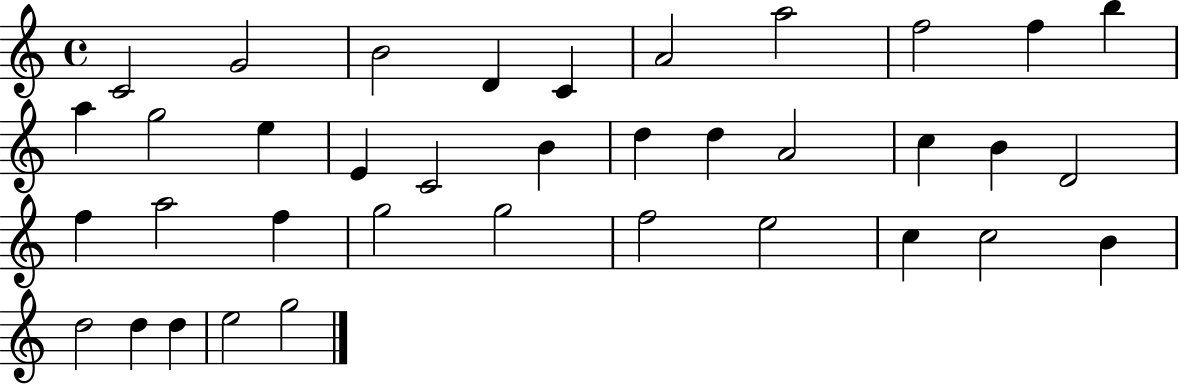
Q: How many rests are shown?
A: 0